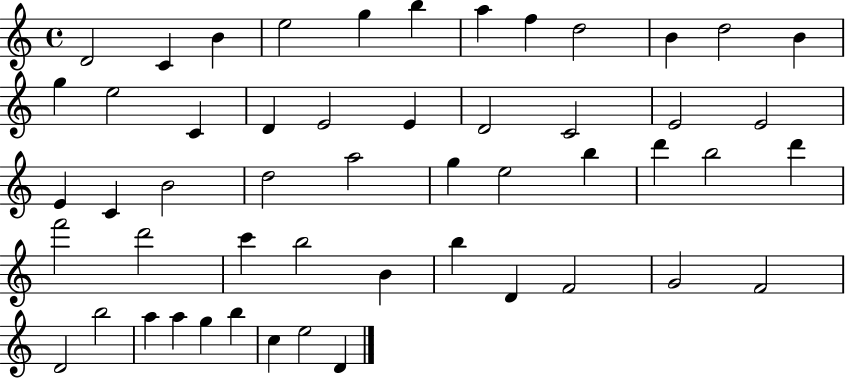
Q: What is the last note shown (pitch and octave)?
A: D4